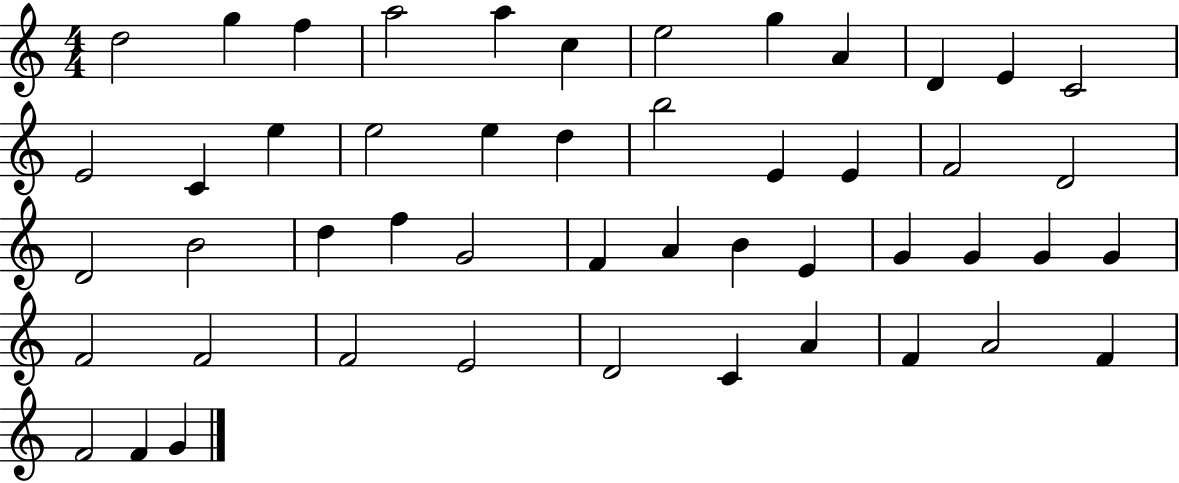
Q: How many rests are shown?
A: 0